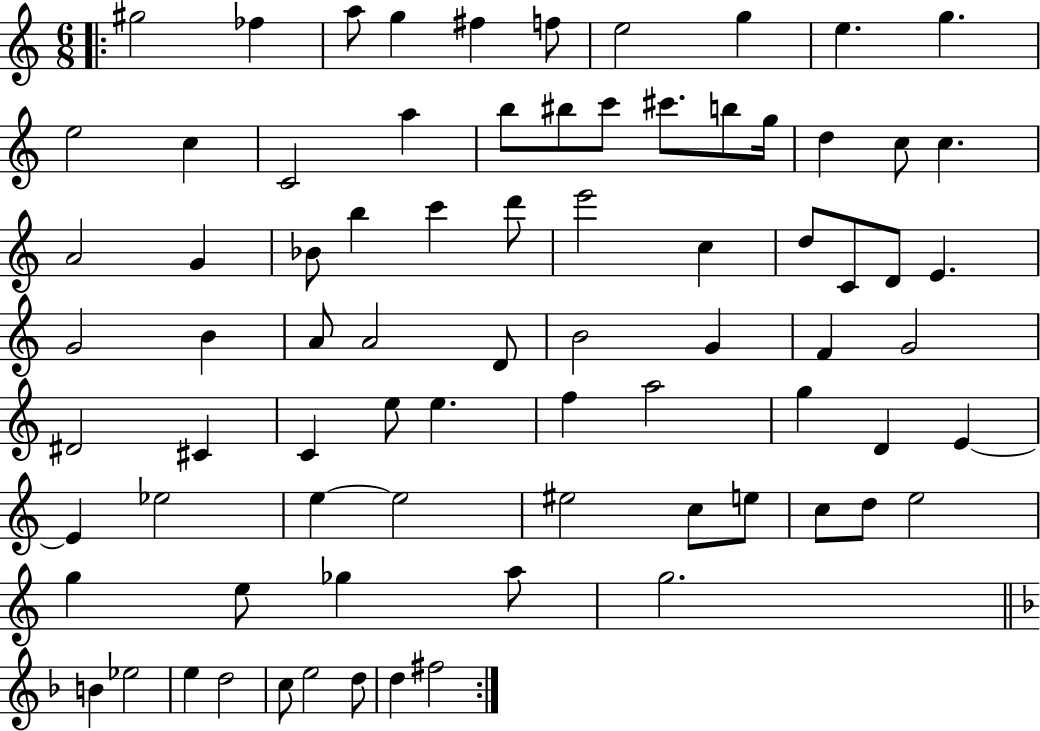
G#5/h Fb5/q A5/e G5/q F#5/q F5/e E5/h G5/q E5/q. G5/q. E5/h C5/q C4/h A5/q B5/e B#5/e C6/e C#6/e. B5/e G5/s D5/q C5/e C5/q. A4/h G4/q Bb4/e B5/q C6/q D6/e E6/h C5/q D5/e C4/e D4/e E4/q. G4/h B4/q A4/e A4/h D4/e B4/h G4/q F4/q G4/h D#4/h C#4/q C4/q E5/e E5/q. F5/q A5/h G5/q D4/q E4/q E4/q Eb5/h E5/q E5/h E#5/h C5/e E5/e C5/e D5/e E5/h G5/q E5/e Gb5/q A5/e G5/h. B4/q Eb5/h E5/q D5/h C5/e E5/h D5/e D5/q F#5/h